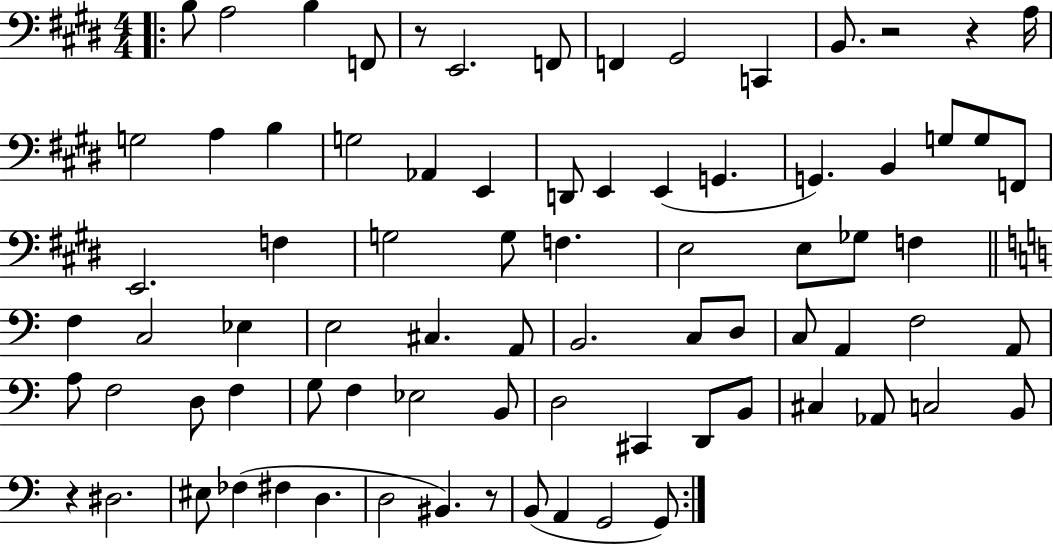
X:1
T:
M:4/4
L:1/8
K:E clef=bass
|: B, A,4 B,2 =F,, | z E,,6 =F,, | =F,,2 G,,4 =C,,2 | B,,3/2 z4 z2 A,/2 |
=G,4 A,2 B,2 | =G,4 _A,,2 E,,2 | =D,, E,,2 (E,,2 =G,,3 | =G,,3) B,,2 =G, =G, =F,, |
E,,6 =F,2 | =G,4 =G, =F,3 | E,4 E, _G, =F,2 ||
K:C clef=bass
F,2 C,4 _E,2 | E,4 ^C,3 A,, | B,,6 C, D, | C, A,,2 F,4 A,, |
A, F,4 D, F,2 | G, F,2 _E,4 B,, | D,4 ^C,,2 D,, B,, | ^C,2 _A,, =C,4 B,, |
z2 ^D,6 | ^E, (_F,2 ^F,2 D,3 | D,4 ^B,,3) z | (B,, A,,2 G,,4 G,,) :|